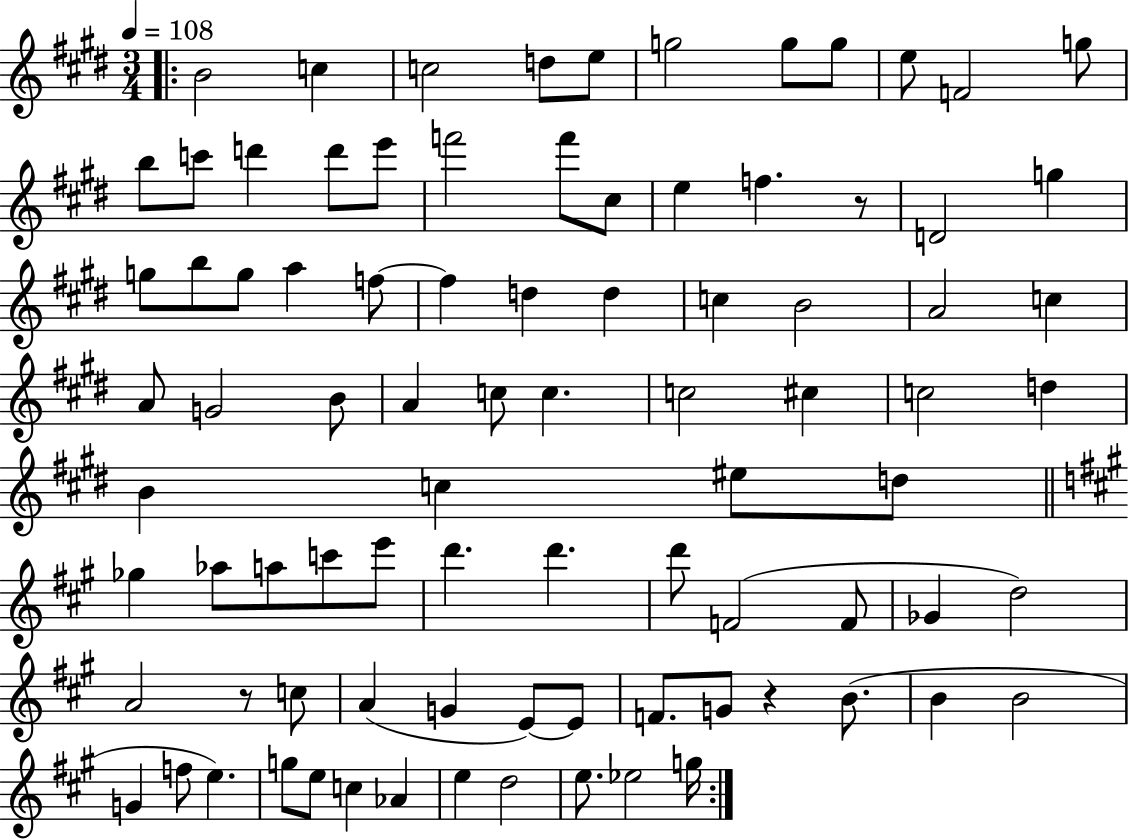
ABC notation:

X:1
T:
M:3/4
L:1/8
Q:1/4=108
K:E
|: B4 =c2 | =c4 =d e | =g4 =g =g | e =F4 =g |
b =c' =d'2 =d' e' | =f'4 =f' c | e2 =f3 z | =D4 =g2 |
=g b =g a2 =f- | =f2 =d2 =d2 | =c2 B4 | A4 =c2 |
A =G4 B | A2 =c =c3 | =c4 ^c2 | =c4 =d2 |
B2 =c2 ^e =d ||
K:A
_g2 _a =a =c' e' | d'3 d'3 | d' (=F4 =F | _G2 d4) |
A4 z =c | (A2 =G2 E-) E | =F3/2 =G z2 (B3/2 | B2 B4 |
=G2 =f e3) | =g e =c2 _A2 | e2 d4 | e3/2 _e4 =g/2 :|